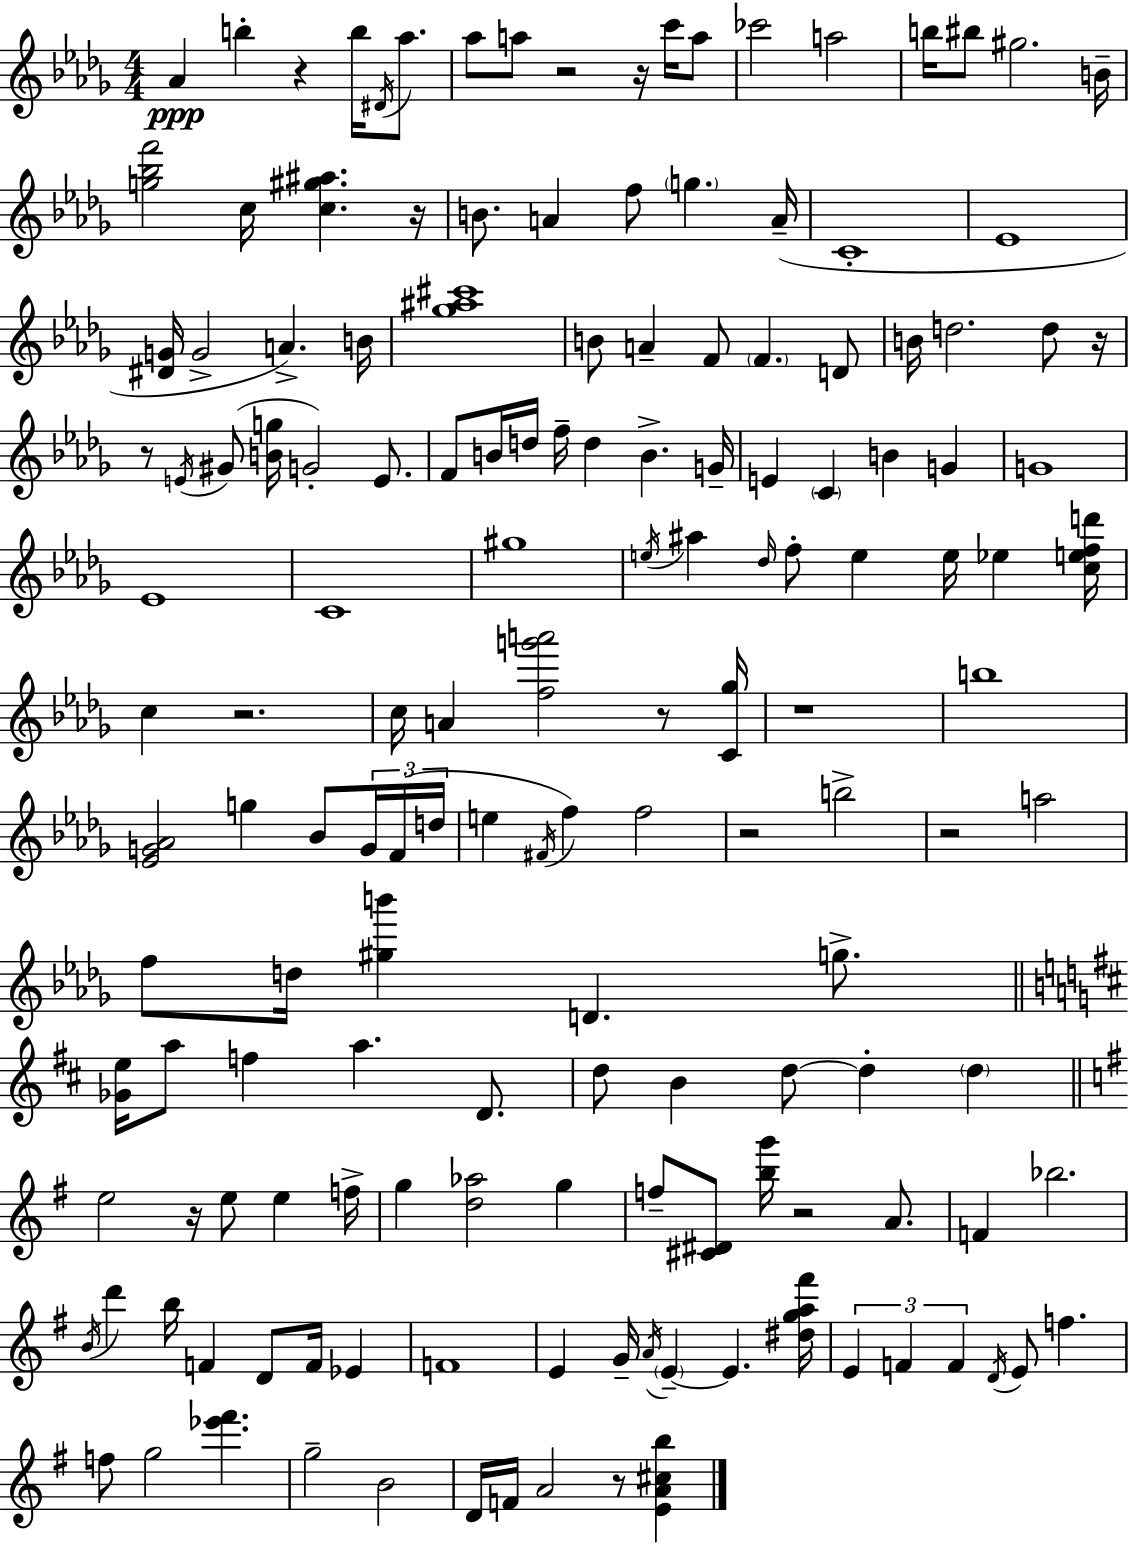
{
  \clef treble
  \numericTimeSignature
  \time 4/4
  \key bes \minor
  aes'4\ppp b''4-. r4 b''16 \acciaccatura { dis'16 } aes''8. | aes''8 a''8 r2 r16 c'''16 a''8 | ces'''2 a''2 | b''16 bis''8 gis''2. b'16-- | \break <g'' bes'' f'''>2 c''16 <c'' gis'' ais''>4. r16 | b'8. a'4 f''8 \parenthesize g''4. a'16--( | c'1-. | ees'1 | \break <dis' g'>16 g'2-> a'4.->) b'16 | <ges'' ais'' cis'''>1 | b'8 a'4-- f'8 \parenthesize f'4. d'8 | b'16 d''2. d''8 r16 | \break r8 \acciaccatura { e'16 }( gis'8 <b' g''>16 g'2-.) e'8. | f'8 b'16 d''16 f''16-- d''4 b'4.-> g'16-- | e'4 \parenthesize c'4 b'4 g'4 | g'1 | \break ees'1 | c'1 | gis''1 | \acciaccatura { e''16 } ais''4 \grace { des''16 } f''8-. e''4 e''16 ees''4 <c'' e'' f'' d'''>16 | \break c''4 r2. | c''16 a'4 <f'' g''' a'''>2 r8 <c' ges''>16 | r1 | b''1 | \break <ees' g' aes'>2 g''4 bes'8 \tuplet 3/2 { g'16 f'16( d''16 } | e''4 \acciaccatura { fis'16 } f''4) f''2 | r2 b''2-> | r2 a''2 | \break f''8 d''16 <gis'' b'''>4 d'4. g''8.-> | \bar "||" \break \key d \major <ges' e''>16 a''8 f''4 a''4. d'8. | d''8 b'4 d''8~ d''4-. \parenthesize d''4 | \bar "||" \break \key g \major e''2 r16 e''8 e''4 f''16-> | g''4 <d'' aes''>2 g''4 | f''8-- <cis' dis'>8 <b'' g'''>16 r2 a'8. | f'4 bes''2. | \break \acciaccatura { b'16 } d'''4 b''16 f'4 d'8 f'16 ees'4 | f'1 | e'4 g'16-- \acciaccatura { a'16 } \parenthesize e'4--~ e'4. <dis'' g'' a'' fis'''>16 | \tuplet 3/2 { e'4 f'4 f'4 } \acciaccatura { d'16 } e'8 f''4. | \break f''8 g''2 <ees''' fis'''>4. | g''2-- b'2 | d'16 f'16 a'2 r8 <e' a' cis'' b''>4 | \bar "|."
}